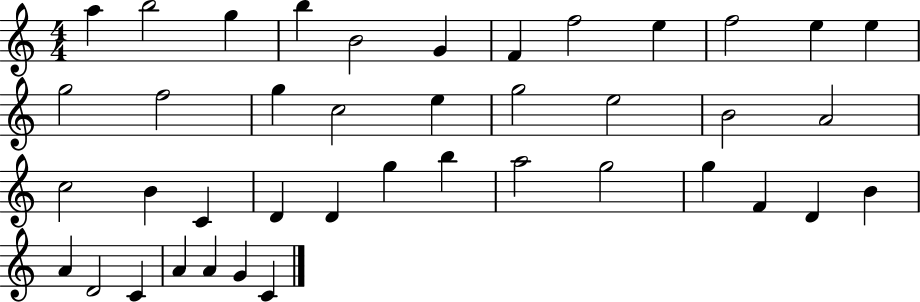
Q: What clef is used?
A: treble